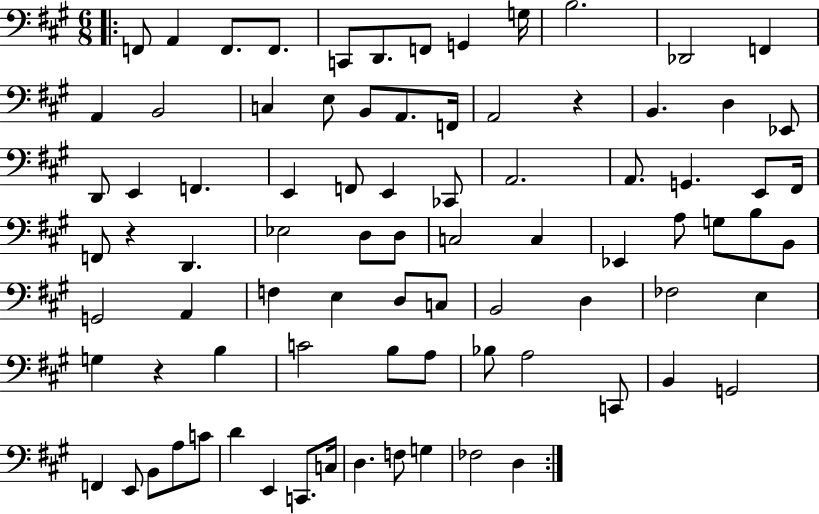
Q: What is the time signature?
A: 6/8